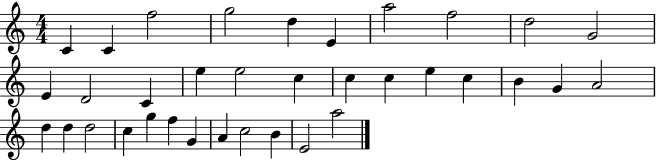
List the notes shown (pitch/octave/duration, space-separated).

C4/q C4/q F5/h G5/h D5/q E4/q A5/h F5/h D5/h G4/h E4/q D4/h C4/q E5/q E5/h C5/q C5/q C5/q E5/q C5/q B4/q G4/q A4/h D5/q D5/q D5/h C5/q G5/q F5/q G4/q A4/q C5/h B4/q E4/h A5/h